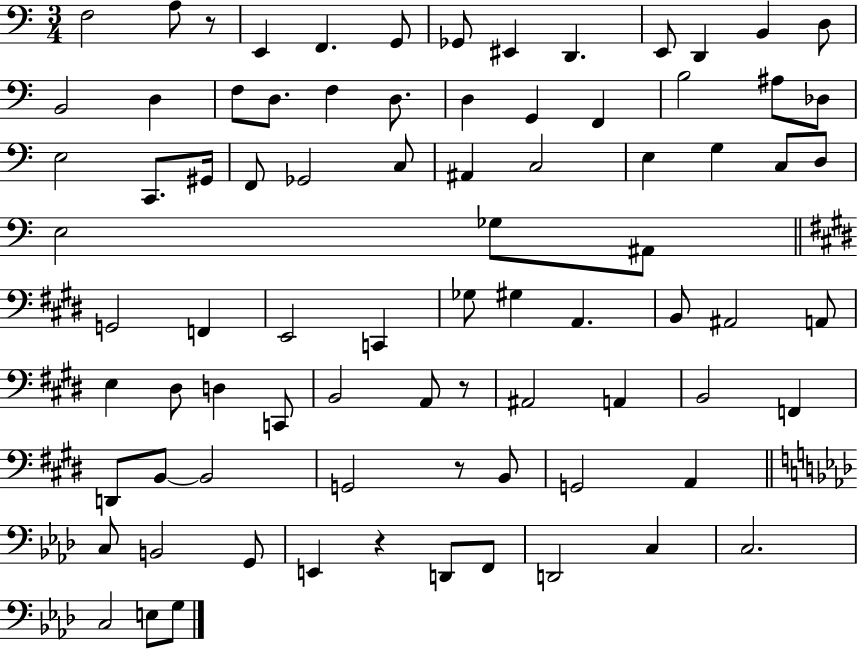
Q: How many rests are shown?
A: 4